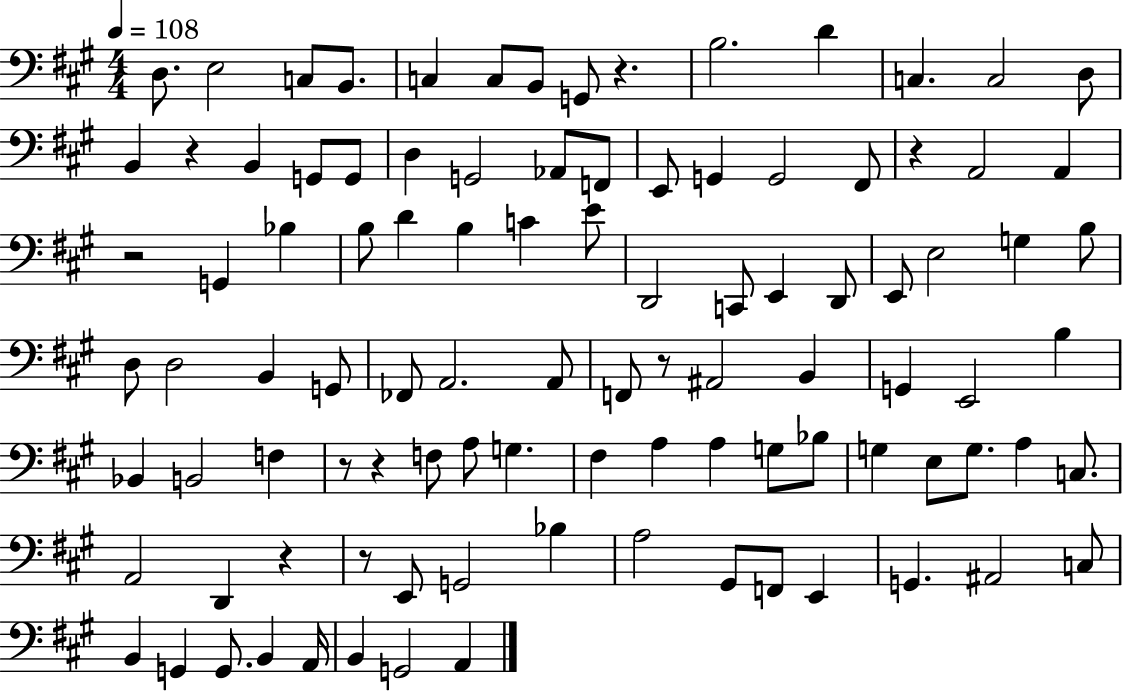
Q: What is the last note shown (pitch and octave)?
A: A2